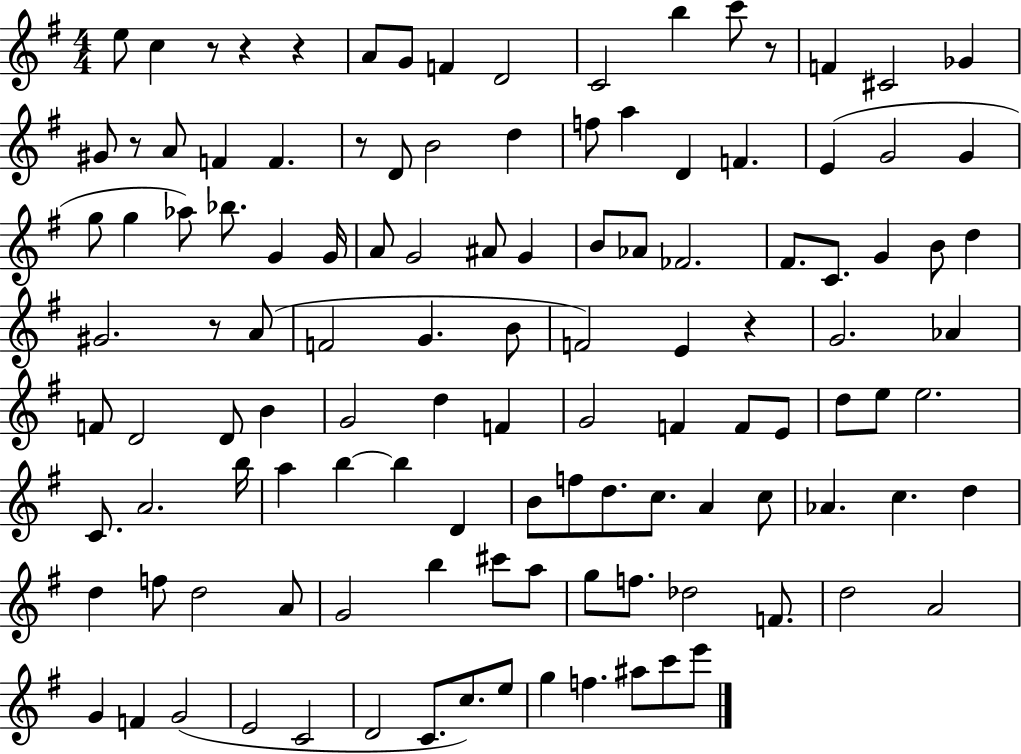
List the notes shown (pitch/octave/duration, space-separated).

E5/e C5/q R/e R/q R/q A4/e G4/e F4/q D4/h C4/h B5/q C6/e R/e F4/q C#4/h Gb4/q G#4/e R/e A4/e F4/q F4/q. R/e D4/e B4/h D5/q F5/e A5/q D4/q F4/q. E4/q G4/h G4/q G5/e G5/q Ab5/e Bb5/e. G4/q G4/s A4/e G4/h A#4/e G4/q B4/e Ab4/e Fb4/h. F#4/e. C4/e. G4/q B4/e D5/q G#4/h. R/e A4/e F4/h G4/q. B4/e F4/h E4/q R/q G4/h. Ab4/q F4/e D4/h D4/e B4/q G4/h D5/q F4/q G4/h F4/q F4/e E4/e D5/e E5/e E5/h. C4/e. A4/h. B5/s A5/q B5/q B5/q D4/q B4/e F5/e D5/e. C5/e. A4/q C5/e Ab4/q. C5/q. D5/q D5/q F5/e D5/h A4/e G4/h B5/q C#6/e A5/e G5/e F5/e. Db5/h F4/e. D5/h A4/h G4/q F4/q G4/h E4/h C4/h D4/h C4/e. C5/e. E5/e G5/q F5/q. A#5/e C6/e E6/e